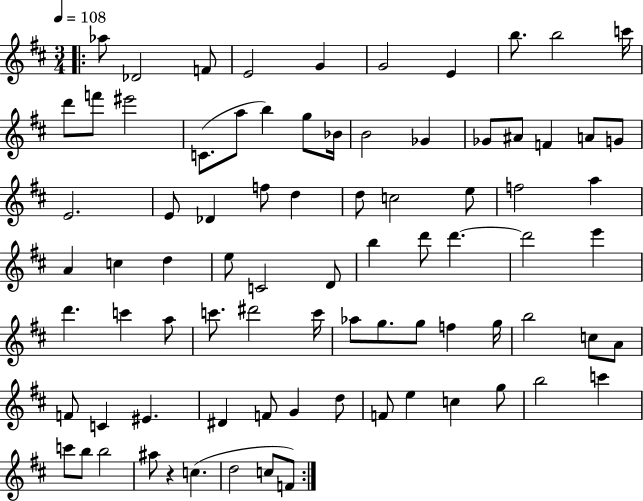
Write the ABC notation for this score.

X:1
T:
M:3/4
L:1/8
Q:1/4=108
K:D
|: _a _D4 =F | E4 G2 | G4 E2 | b3/2 b4 =c'/2 |
d' =f' ^e'4 | (=C3/2 a b2) g _B/2 | B4 _G2 | _G ^A =F2 =A =G |
E6 | E _D2 =f =d2 | d =c4 e | =f4 a2 |
A2 =c2 d2 | e =C4 D | b2 d' d'3- | d'4 e'2 |
d'3 =c'2 a | =c'3/2 ^d'4 =c'/2 | _a g3/2 g =f2 g/2 | b4 =c A |
=F =C2 ^E3 | ^D2 =F G2 =d | =F e2 =c2 g | b4 =c'2 |
=c' b b4 | ^a z2 (=c3 | d4 =c =F) :|